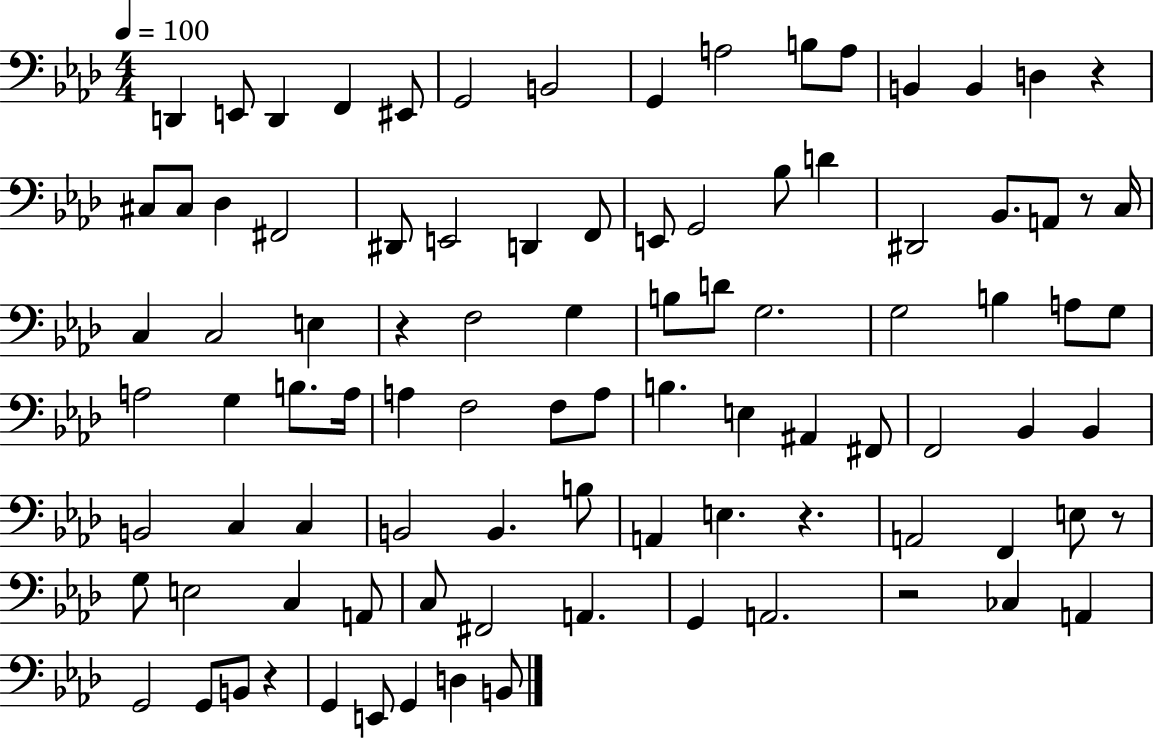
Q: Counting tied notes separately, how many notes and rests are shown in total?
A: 94